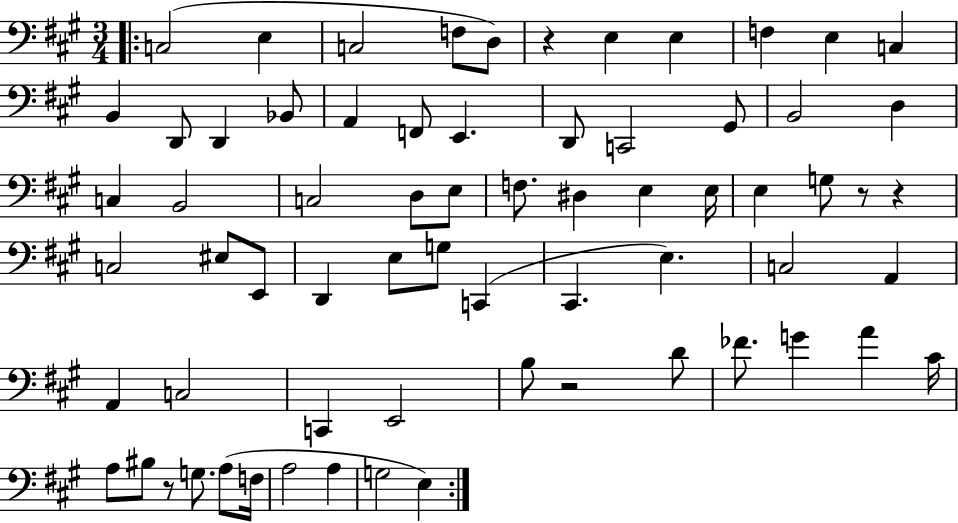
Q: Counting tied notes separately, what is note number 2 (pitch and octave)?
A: E3